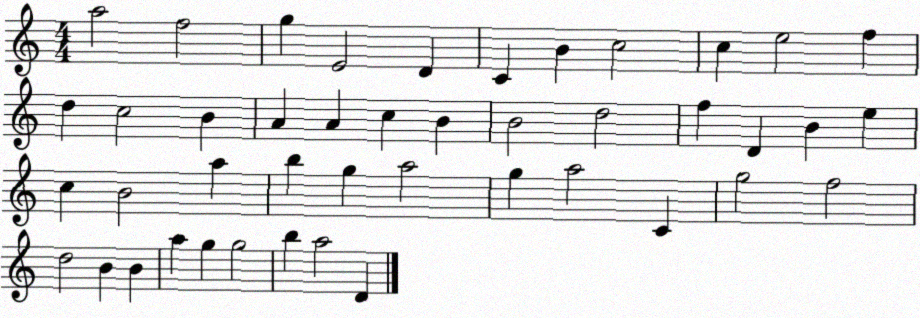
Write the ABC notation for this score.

X:1
T:
M:4/4
L:1/8
K:C
a4 f4 | g2 E4 D2 | C2 B2 c4 | c2 e4 f2 |
d2 c4 B2 | A2 A2 c2 B2 | B4 d4 | f2 D2 B2 e2 |
c2 B4 a2 | b2 g2 a4 | g2 a4 C2 | g4 f4 |
d4 B2 B2 | a2 g2 g4 | b2 a4 D2 |]